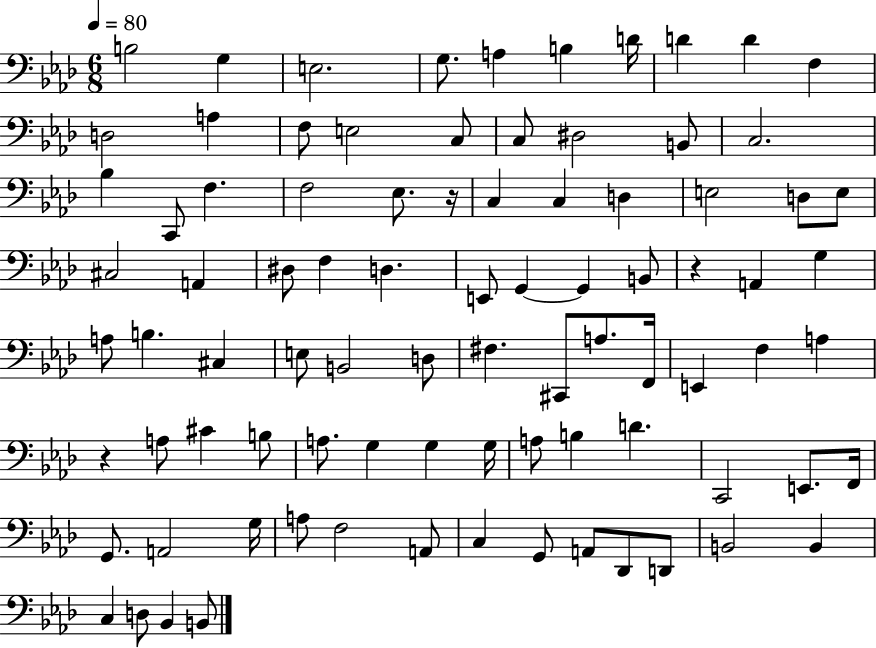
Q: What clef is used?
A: bass